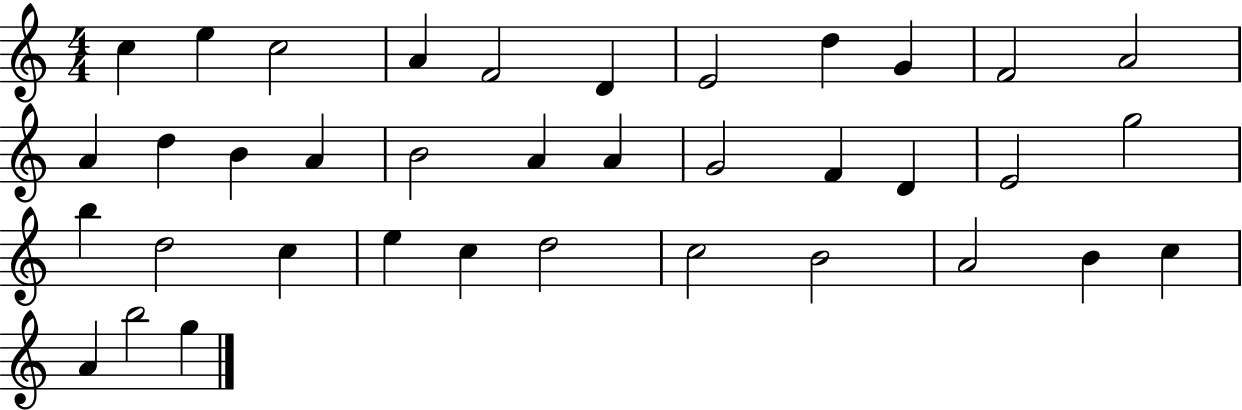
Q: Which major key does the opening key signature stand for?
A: C major